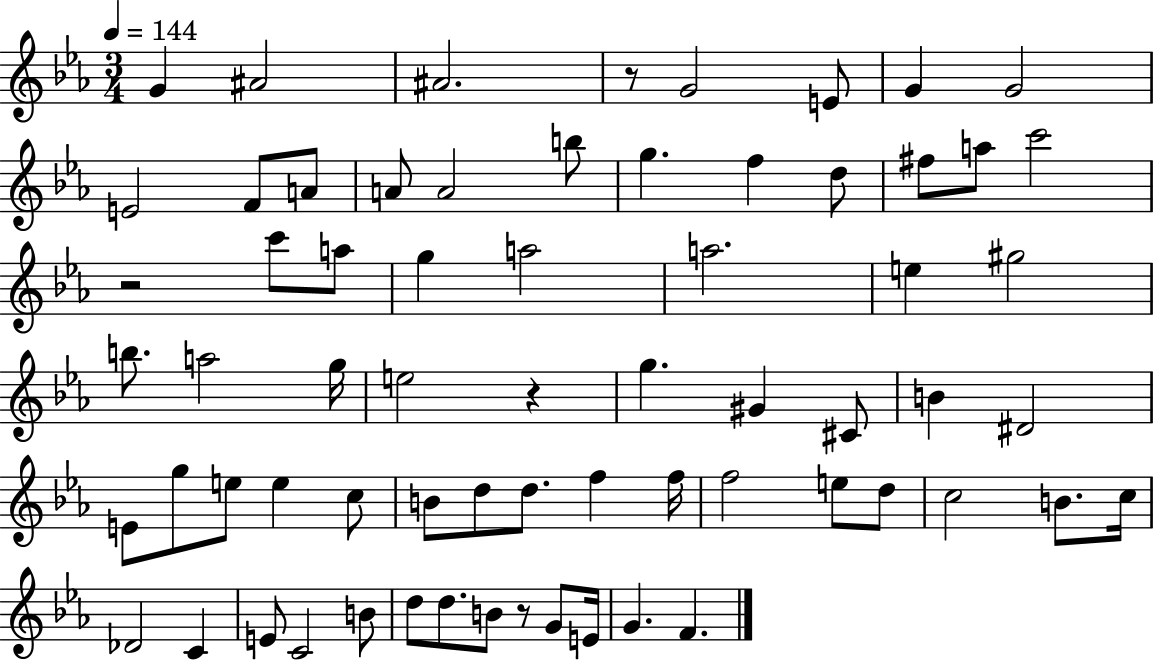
X:1
T:
M:3/4
L:1/8
Q:1/4=144
K:Eb
G2 ^A4 | ^A6 | z G4 =E | G2 G4 |
=E4 F =A | =A =A4 =b | g3 f2 d | ^f =a c'4 |
z4 c' =a | g2 =a4 | =a6 | =e2 ^g4 |
=b3/2 =a4 g/2 | =e4 z2 | g3 ^G2 ^C | =B2 ^D4 |
=E g =e =e2 c | =B d d3/2 f2 f/2 | f4 =e d | c4 =B3/2 c/2 |
_D4 C2 | =E C4 =B | d d3/2 =B z G =E/2 | G3 F3 |]